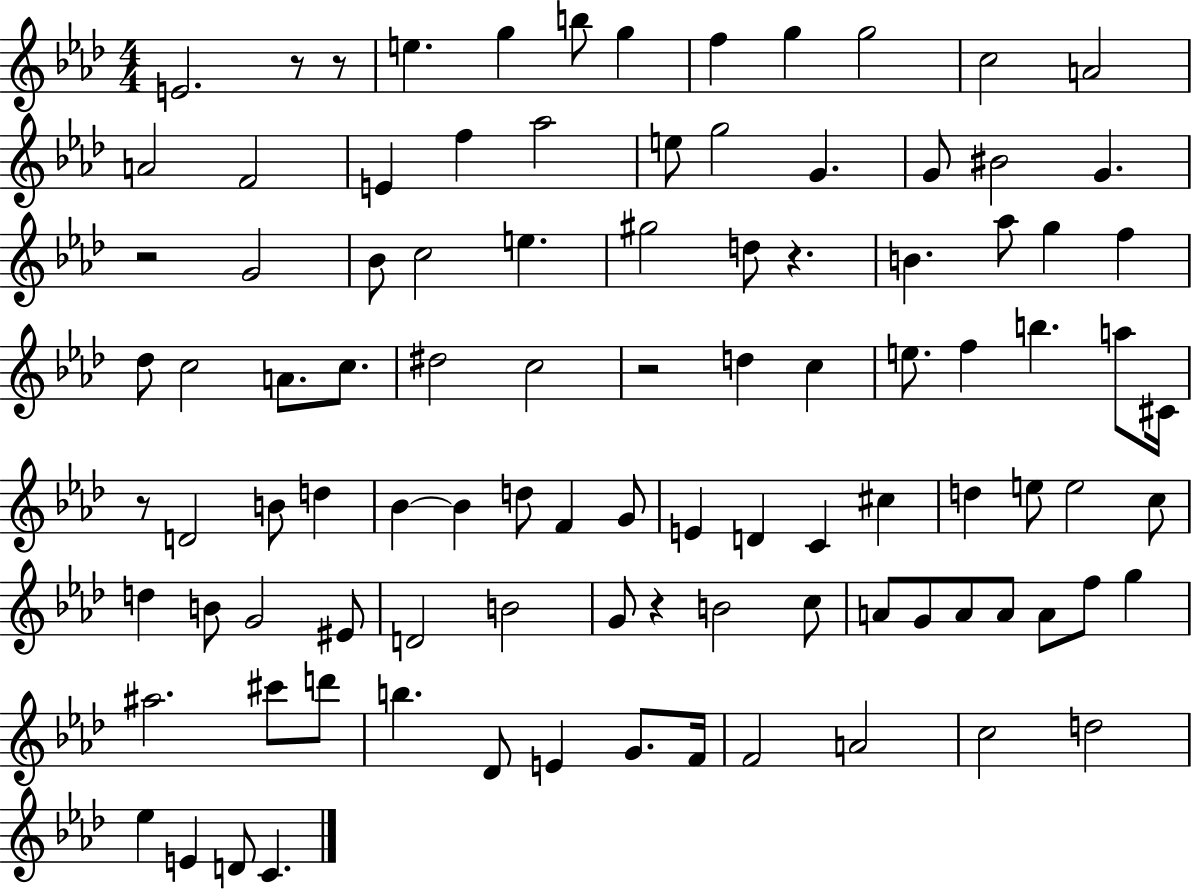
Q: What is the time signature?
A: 4/4